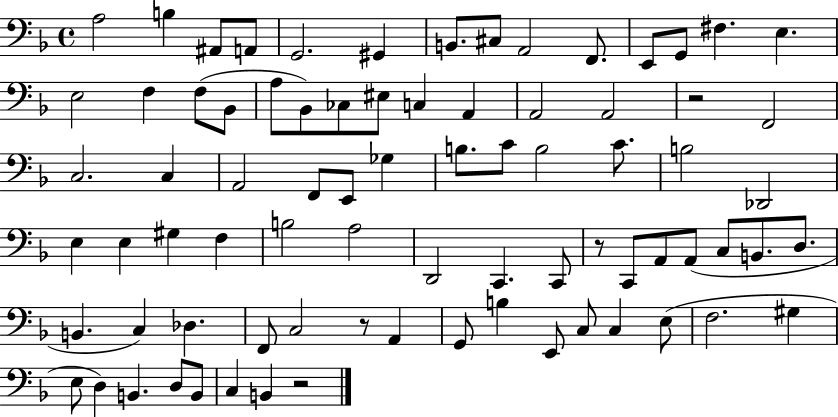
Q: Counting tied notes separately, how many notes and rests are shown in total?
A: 79